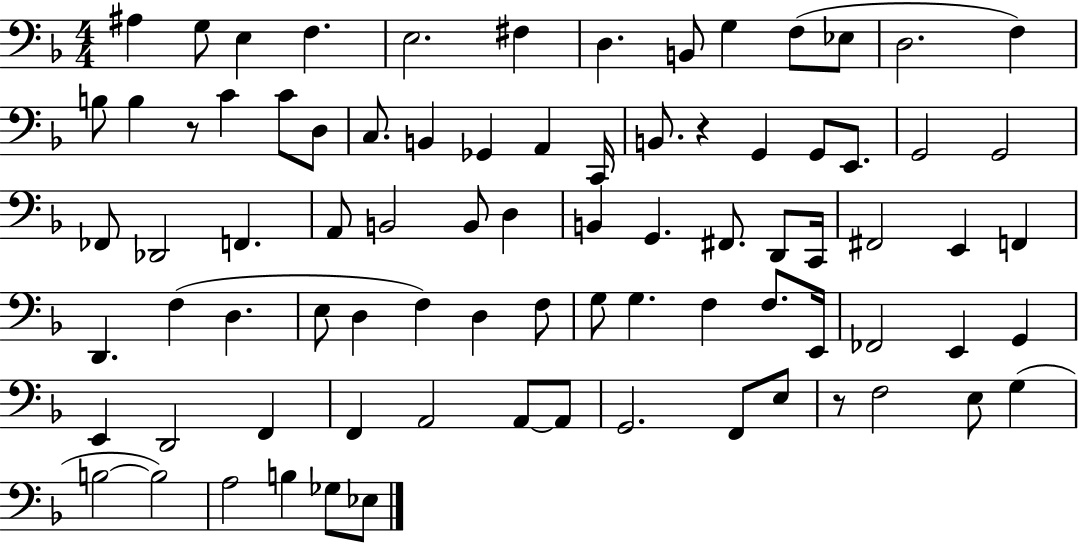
X:1
T:
M:4/4
L:1/8
K:F clef=bass
^A,2 G, E,2 F,3 | E,6 ^F,2 | D,3 =B,, G,2 (F, _E, | D,6 F,2) |
=B, =B,2 z C2 C D, | C,3/2 =B,,2 _G,,2 A,,2 C,,/2 | =B,,3/2 z2 G,,2 G,, E,,3/2 | G,,4 G,,4 |
_F,, _D,,4 =F,,3 | A,, =B,,4 =B,, D,2 | =B,,2 G,,3 ^F,,3/2 D,, C,,/2 | ^F,,4 E,,2 =F,,2 |
D,,3 (F,2 D,3 | E, D,2 F,2) D,2 F, | G, G,3 F,2 F,3/2 E,,/2 | _F,,4 E,,2 G,,2 |
E,,2 D,,4 F,,2 | F,,2 A,,4 A,,- A,, | G,,6 F,, E, | z F,4 E, (G,2 |
=B,4- =B,4) | A,4 =B,2 _G, _E, |]